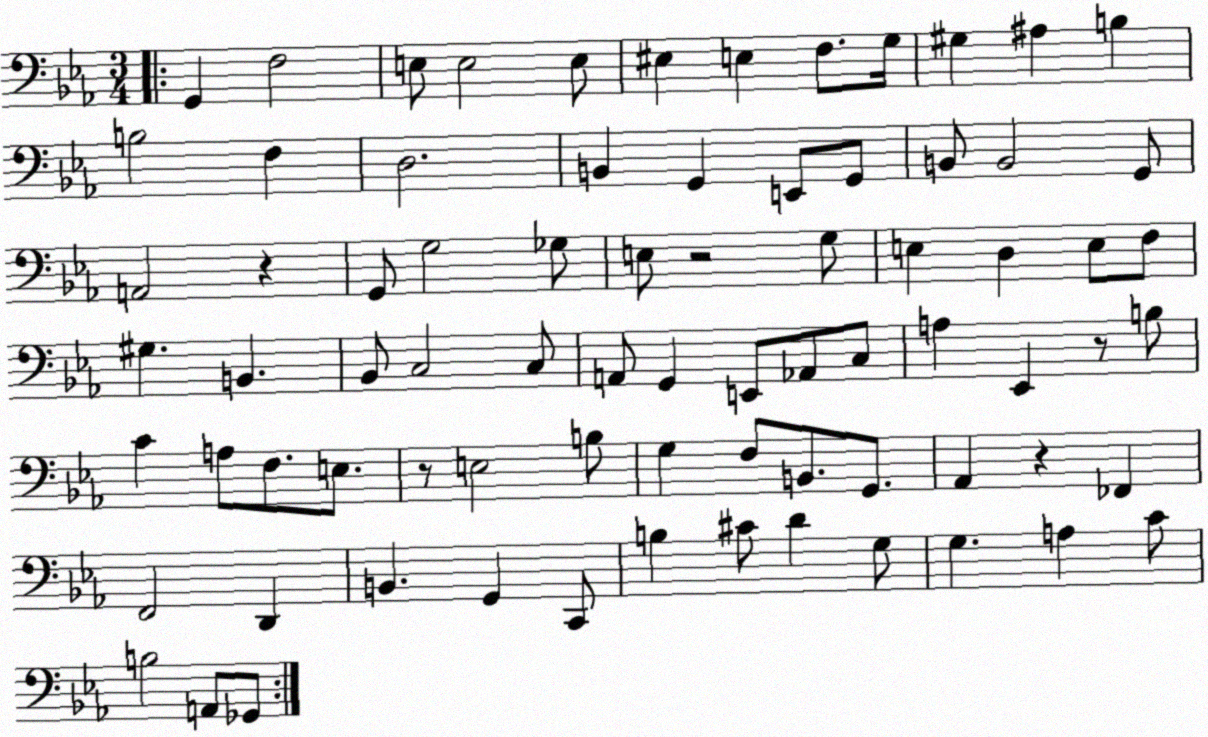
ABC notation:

X:1
T:
M:3/4
L:1/8
K:Eb clef=bass
|: G,,2 F,4 | =E, =E,4 =E, | ^E,2 =E,2 F,3/2 G,/2 | ^G,2 ^A,2 =B,2 |
=B,4 F,2 | D,6 | =B,,2 G,,2 =E,, G,, | =B,, =B,,4 G,, |
=A,,4 z2 | G,, G,4 _G, | =E, z4 G, | =E,2 D,2 =E, F, |
^G,3 =B,,3 | B,, C,4 C, | =A,, G,,2 =E,, _A,, C, | =A,2 E,,2 z =B, |
C2 =A, F,3/2 =E,3/2 | z =E,4 =B, | G,2 F, =B,,3/2 G,,3/2 | A,,2 z2 _F,,2 |
F,,4 D,,2 | =B,,3 G,,2 C,, | =B,2 ^C D2 G, | G,3 =A,2 C |
=B,4 =A,, _G,, :|